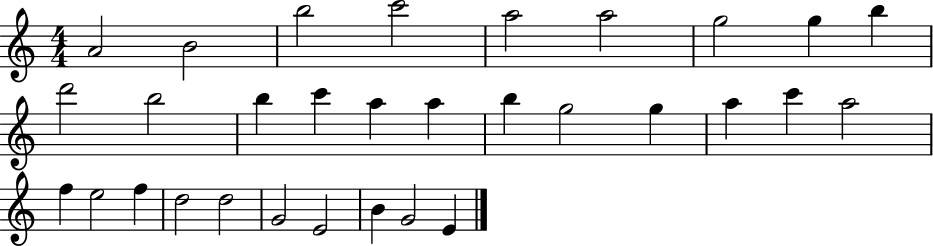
A4/h B4/h B5/h C6/h A5/h A5/h G5/h G5/q B5/q D6/h B5/h B5/q C6/q A5/q A5/q B5/q G5/h G5/q A5/q C6/q A5/h F5/q E5/h F5/q D5/h D5/h G4/h E4/h B4/q G4/h E4/q